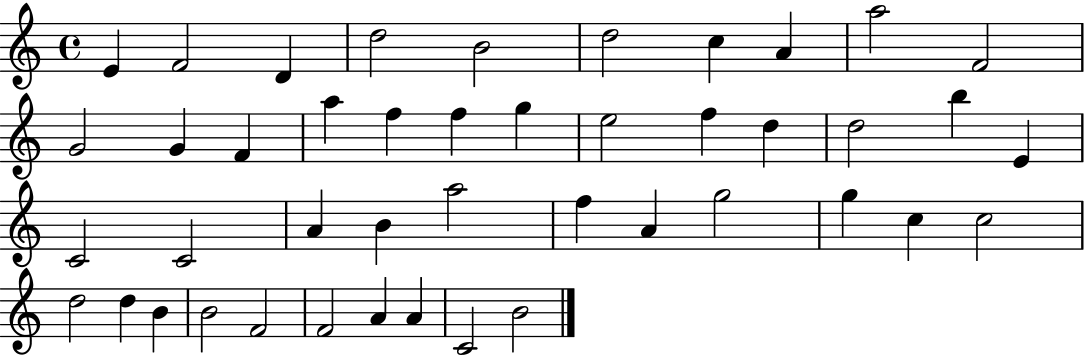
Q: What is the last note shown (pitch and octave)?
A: B4